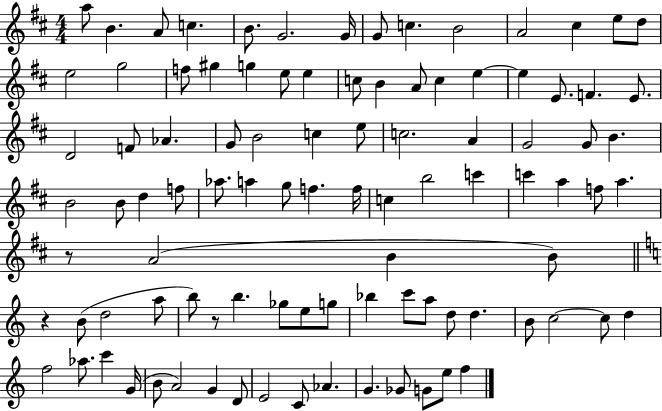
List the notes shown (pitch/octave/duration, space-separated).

A5/e B4/q. A4/e C5/q. B4/e. G4/h. G4/s G4/e C5/q. B4/h A4/h C#5/q E5/e D5/e E5/h G5/h F5/e G#5/q G5/q E5/e E5/q C5/e B4/q A4/e C5/q E5/q E5/q E4/e. F4/q. E4/e. D4/h F4/e Ab4/q. G4/e B4/h C5/q E5/e C5/h. A4/q G4/h G4/e B4/q. B4/h B4/e D5/q F5/e Ab5/e. A5/q G5/e F5/q. F5/s C5/q B5/h C6/q C6/q A5/q F5/e A5/q. R/e A4/h B4/q B4/e R/q B4/e D5/h A5/e B5/e R/e B5/q. Gb5/e E5/e G5/e Bb5/q C6/e A5/e D5/e D5/q. B4/e C5/h C5/e D5/q F5/h Ab5/e. C6/q G4/s B4/e A4/h G4/q D4/e E4/h C4/e Ab4/q. G4/q. Gb4/e G4/e E5/e F5/q